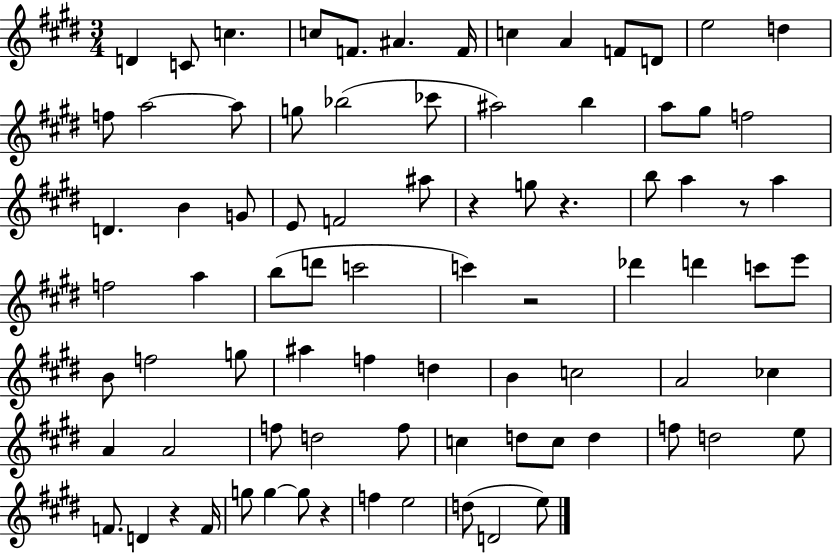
X:1
T:
M:3/4
L:1/8
K:E
=D2 =C =c3 | =c =F3/2 ^A3 =F/2 | =c2 A2 =F =D | e4 =d2 |
=f a4- a | =g (_b4 _c' | ^a4) b2 | a g =f4 |
=D3 B2 =G | E =F4 ^a | z2 =g z3 | b a2 z a2 |
=f4 a2 | (b =d' =c'4 | =c'2) z4 | _d'2 =d'2 =c' e' |
B =f4 =g | ^a2 =f2 =d2 | B2 =c4 | A4 _c2 |
A2 A4 | =f =d4 =f | =c2 =d =c =d2 | =f =d4 e |
=F3/2 =D2 z2 =F/2 | =g =g2- =g z2 | =f2 e4 | (=d =D4 e) |]